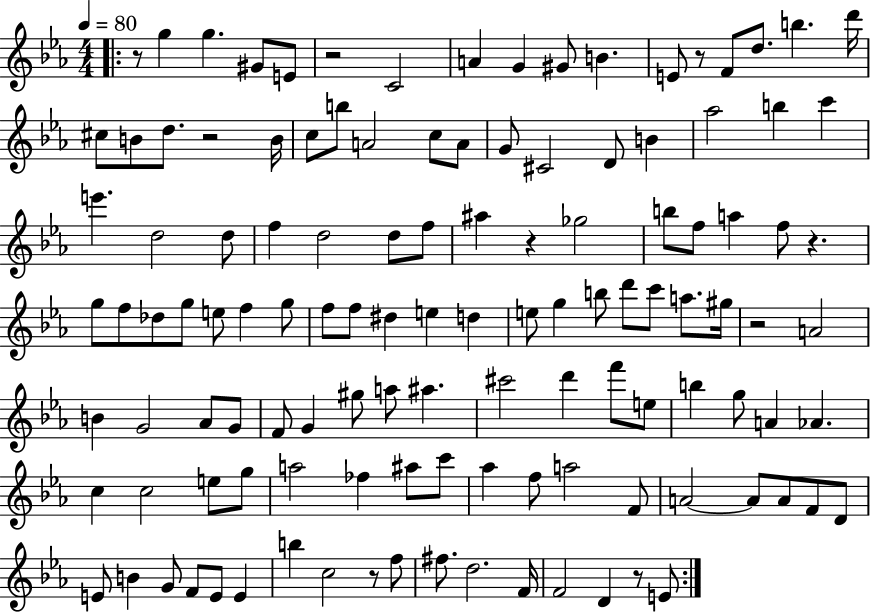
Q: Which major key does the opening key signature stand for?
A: Eb major